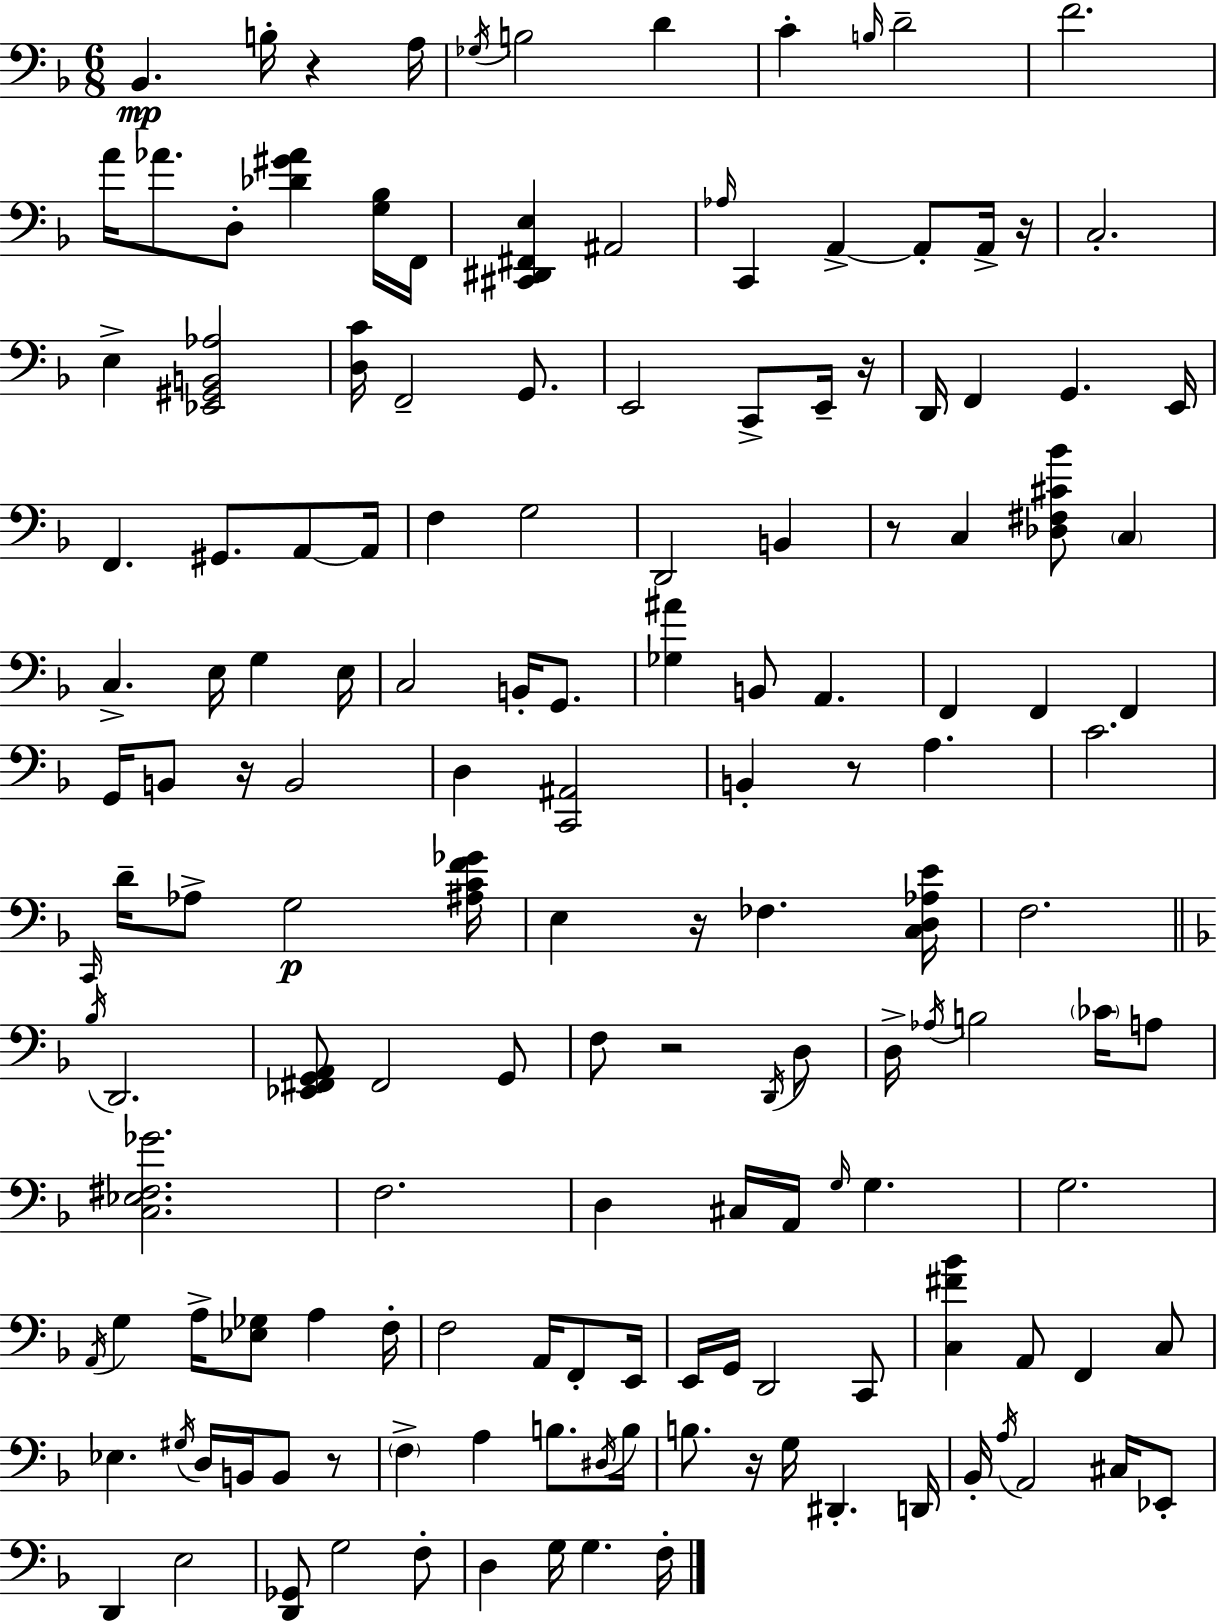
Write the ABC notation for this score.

X:1
T:
M:6/8
L:1/8
K:Dm clef=bass
!mp!B,,3 .=B,/2 z2 A,/2 | {/_G,/2} =B,4 D2 | .C2 {=B,/2} !tenuto!D4 | F6 |
A/2 _A3/2 .D, [_D^G_A]2 [=G,B,]/2 F,,/2 | [^C,,^D,,^F,,E,]2 ^A,,4 | {_A,/2} C,,2 !accent!=A,,2- .=A,, !accent!=A,,/2 z/2 | .C,6 |
!accent!E,2 [_E,,^G,,=B,,_A,]4 | [D,C]/2 !tenuto!F,,4 G,,3/2 | E,,4 !accent!C,, !tenuto!E,,/2 z/2 | D,,/2 F,,2 G,,3 E,,/2 |
F,,3 ^G,,3/2 A,,- A,,/2 | F,2 G,4 | D,,4 =B,,2 | z C,2 [_D,^F,^CB] =C,2 |
!accent!C,3 E,/2 G,2 E,/2 | C,4 .=B,,/2 G,,3/2 | [_G,^A]2 =B,, =A,,3 | F,,2 F,,2 F,,2 |
G,,/2 =B,, z/2 =B,,4 | D,2 [C,,^A,,]4 | .=B,,2 z A,3 | C6 |
{C,,/2} !tenuto!D/2 !accent!_A, !p!G,4 [^A,CF_G]/2 | E,2 z/2 _F,3 [C,D,_A,E]/2 | F,6 ||
K:Dm clef=bass
{/B,/2} D,,6 | [_E,,^F,,G,,A,,] ^F,,4 G,, | F, z4 {/D,,/2} D, | !accent!D,/2 {/_A,/2} =B,4 _C/2 =A, |
[C,_E,^F,_G]6 | F,6 | D,2 ^C,/2 A,,/2 {G,/2} G,3 | G,6 |
{/A,,/2} G,2 !accent!A,/2 [_E,_G,] A,2 .F,/2 | F,4 A,,/2 .F,, E,,/2 | E,,/2 G,,/2 D,,4 C,, | [C,^FB]2 A,, =F,,2 C, |
_E,3 {/^G,/2} D,/2 =B,,/2 =B,, z | !accent!F,2 A,2 =B,3/2 {/^D,/2} =B,/2 | =B,3/2 z/2 G,/2 .^D,,3 =D,,/2 | .B,,/2 {/A,/2} A,,4 ^C,/2 ._E,, |
D,,2 E,4 | [D,,_G,,] =G,4 .F, | D,2 G,/2 G,3 .F,/2 |]